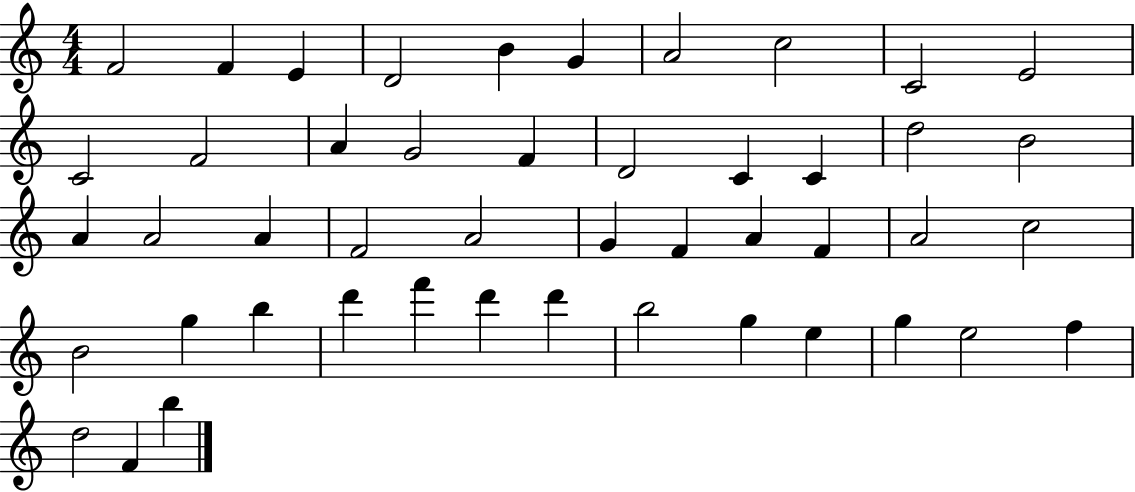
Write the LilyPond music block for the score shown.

{
  \clef treble
  \numericTimeSignature
  \time 4/4
  \key c \major
  f'2 f'4 e'4 | d'2 b'4 g'4 | a'2 c''2 | c'2 e'2 | \break c'2 f'2 | a'4 g'2 f'4 | d'2 c'4 c'4 | d''2 b'2 | \break a'4 a'2 a'4 | f'2 a'2 | g'4 f'4 a'4 f'4 | a'2 c''2 | \break b'2 g''4 b''4 | d'''4 f'''4 d'''4 d'''4 | b''2 g''4 e''4 | g''4 e''2 f''4 | \break d''2 f'4 b''4 | \bar "|."
}